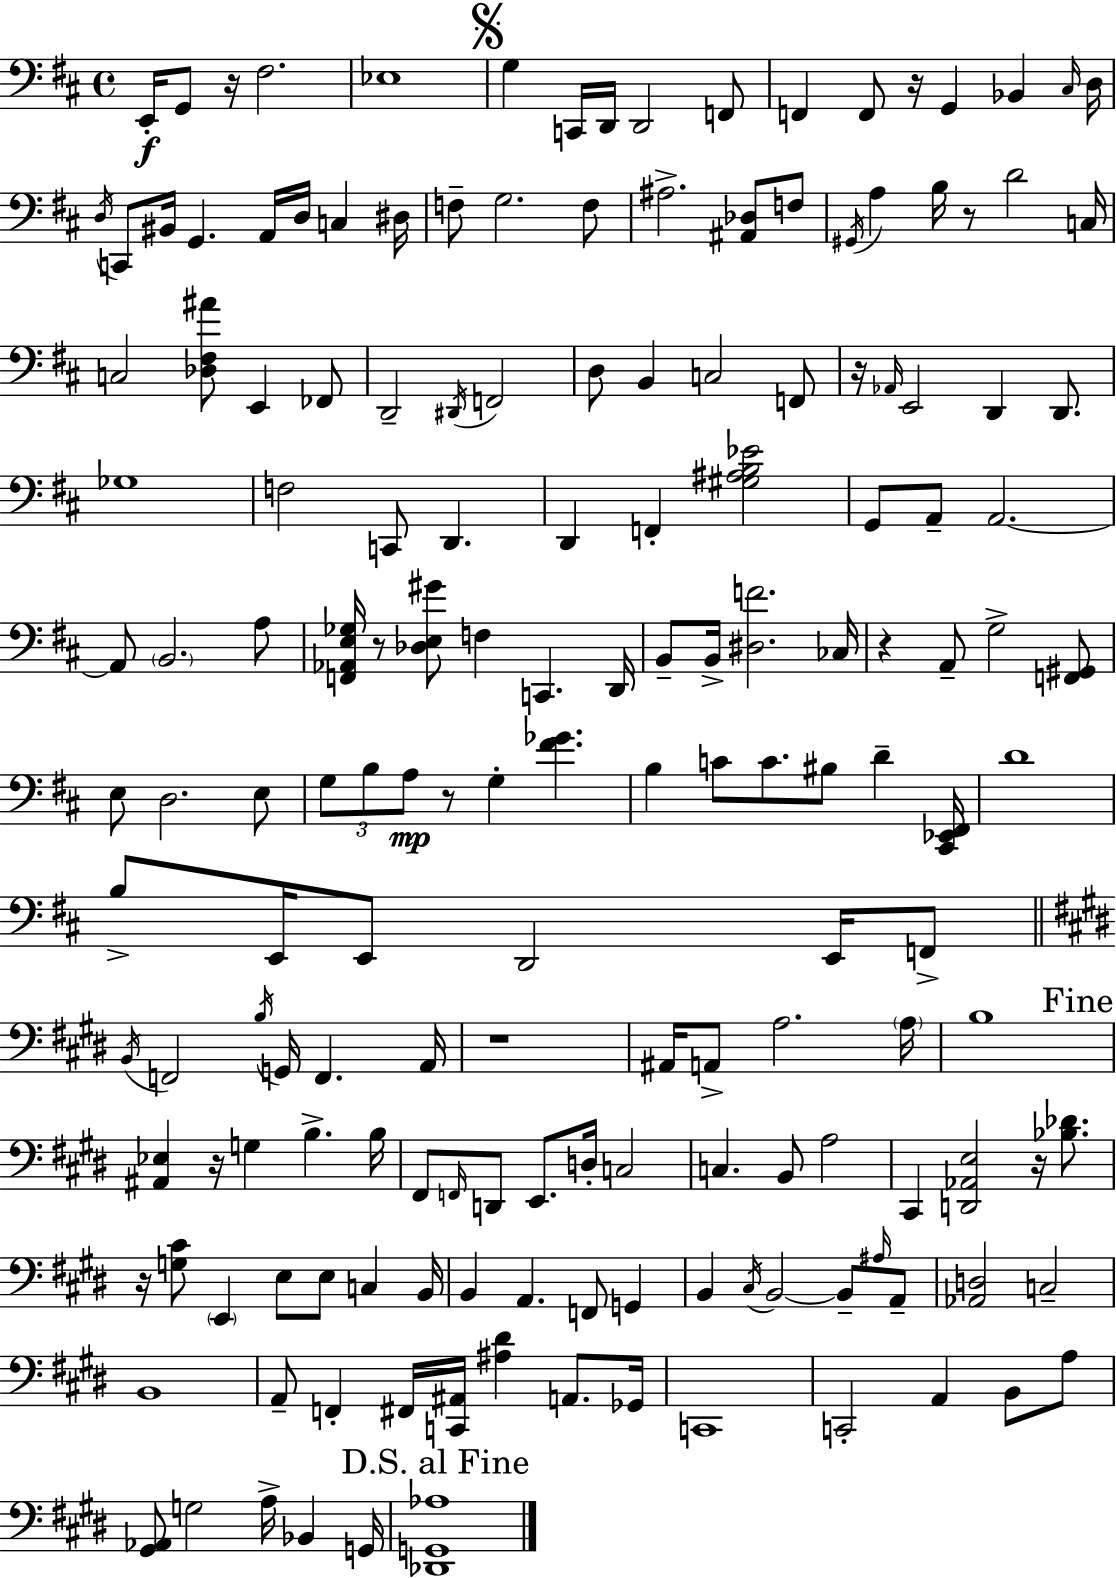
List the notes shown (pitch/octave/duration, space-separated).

E2/s G2/e R/s F#3/h. Eb3/w G3/q C2/s D2/s D2/h F2/e F2/q F2/e R/s G2/q Bb2/q {C#3/s} D3/s {D3/s} C2/e B#2/s G2/q. A2/s D3/s C3/q D#3/s F3/e G3/h. F3/e A#3/h. [A#2,Db3]/e F3/e {G#2/s} A3/q B3/s R/e D4/h C3/s C3/h [Db3,F#3,A#4]/e E2/q Fb2/e D2/h {D#2/s} F2/h D3/e B2/q C3/h F2/e R/s {Ab2/s} E2/h D2/q D2/e. Gb3/w F3/h C2/e D2/q. D2/q F2/q [G#3,A#3,B3,Eb4]/h G2/e A2/e A2/h. A2/e B2/h. A3/e [F2,Ab2,E3,Gb3]/s R/e [Db3,E3,G#4]/e F3/q C2/q. D2/s B2/e B2/s [D#3,F4]/h. Cb3/s R/q A2/e G3/h [F2,G#2]/e E3/e D3/h. E3/e 3(G3/e B3/e A3/e) R/e G3/q [F#4,Gb4]/q. B3/q C4/e C4/e. B#3/e D4/q [C#2,Eb2,F#2]/s D4/w B3/e E2/s E2/e D2/h E2/s F2/e {B2/s} F2/h {B3/s} G2/s F2/q. A2/s R/w A#2/s A2/e A3/h. A3/s B3/w [A#2,Eb3]/q R/s G3/q B3/q. B3/s F#2/e {F2/s} D2/e E2/e. D3/s C3/h C3/q. B2/e A3/h C#2/q [D2,Ab2,E3]/h R/s [Bb3,Db4]/e. R/s [G3,C#4]/e E2/q E3/e E3/e C3/q B2/s B2/q A2/q. F2/e G2/q B2/q {C#3/s} B2/h B2/e {A#3/s} A2/e [Ab2,D3]/h C3/h B2/w A2/e F2/q F#2/s [C2,A#2]/s [A#3,D#4]/q A2/e. Gb2/s C2/w C2/h A2/q B2/e A3/e [G#2,Ab2]/e G3/h A3/s Bb2/q G2/s [Db2,G2,Ab3]/w